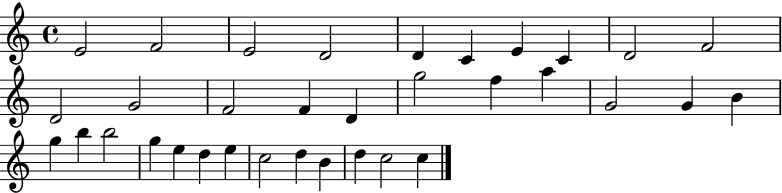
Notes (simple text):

E4/h F4/h E4/h D4/h D4/q C4/q E4/q C4/q D4/h F4/h D4/h G4/h F4/h F4/q D4/q G5/h F5/q A5/q G4/h G4/q B4/q G5/q B5/q B5/h G5/q E5/q D5/q E5/q C5/h D5/q B4/q D5/q C5/h C5/q